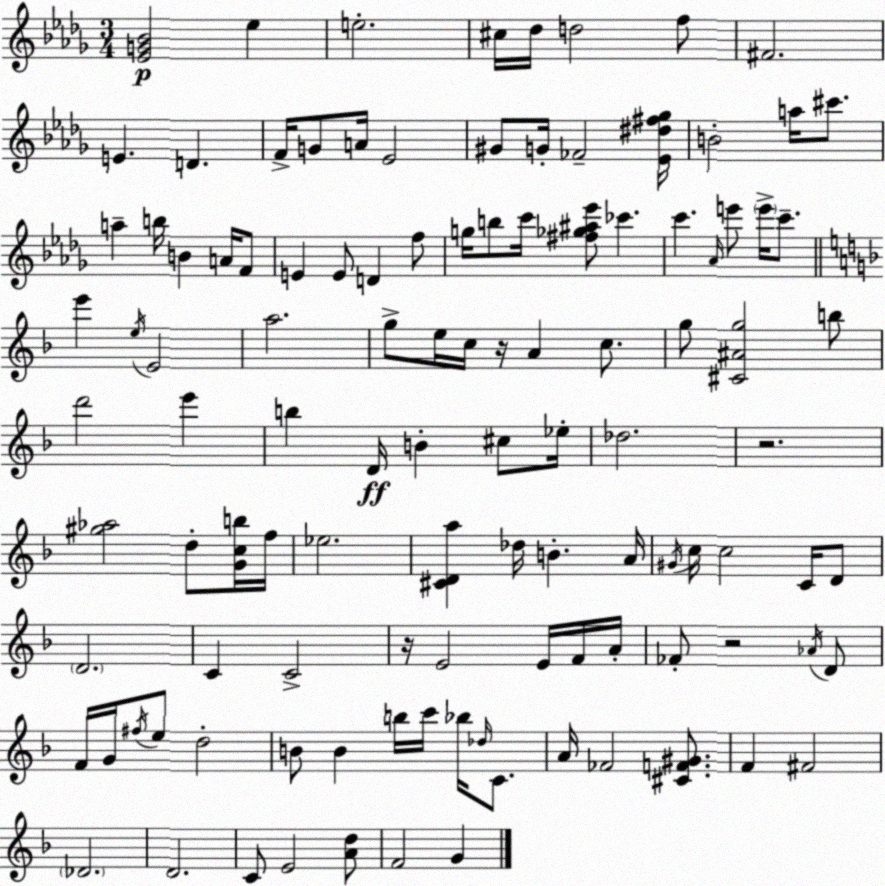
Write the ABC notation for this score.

X:1
T:
M:3/4
L:1/8
K:Bbm
!p![E=GB]4 e2 | .=e6 | ^c/2 d/2 =d4 f | ^F6 |
=E3 =D3 | !accent!F/2 =G =A/2 E4 | ^G .=G/2 !tenuto!_F4 [E^d^f_g]/2 | .=B4 =a/2 ^c'3/2 |
!tenuto!=a2 =b/2 =B2 =A/2 F | =E2 =E =D2 f | =g/2 =b c'/2 [^f_g^ae'] _c'3 | c'3 {A/2} =e' !accent!=e'/2 !tenuto!c'3/2 ||
K:F
e'2 {/e/2} E4 | a6 | !accent!g e/2 c/2 z/2 A2 c3/2 | g [^C^Ag]4 =b |
d'4 e'2 | =b2 !ff!D/2 .=B2 ^c ._e/2 | _d6 | z6 |
[^g_a]4 .d [=Gc=b]/2 f/2 | _e6 | [^CDa]2 _d/2 .=B3 A/2 | {/^G/2} c/2 c4 C/2 D |
D6 | C2 !accent!C4 | z/2 E4 E/2 F/2 .A/2 | ._F z4 {/_A/2} D |
F/2 G/2 {/^f/2} e .d4 | =B =B2 =b/2 c'/2 _b/2 {_d/2} C3/2 | A/2 _F4 [^C=F^G]3/2 | F2 ^F4 |
_D6 | D6 | C E4 [Ad] | F4 G2 |]